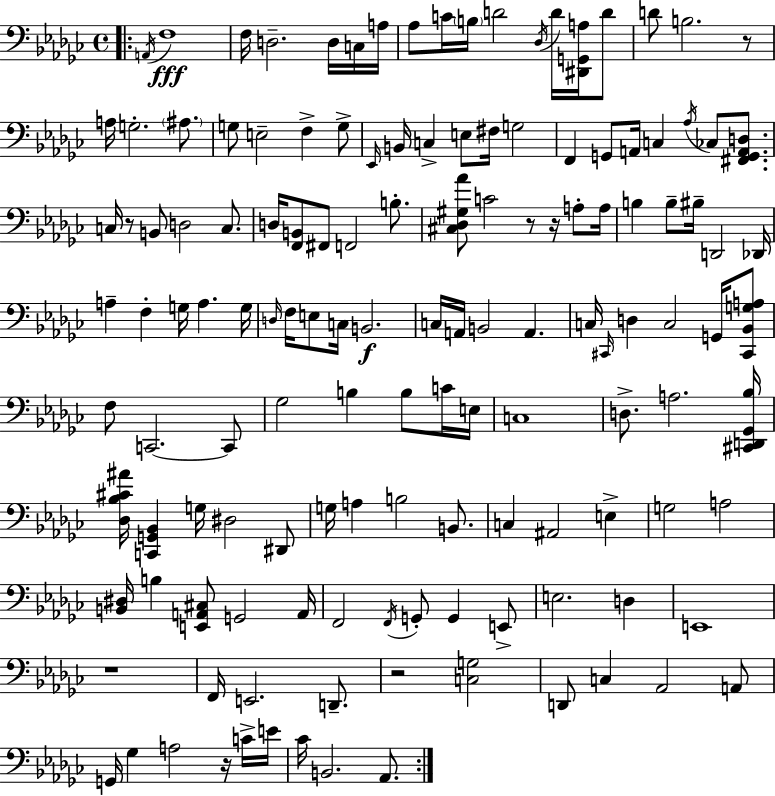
{
  \clef bass
  \time 4/4
  \defaultTimeSignature
  \key ees \minor
  \repeat volta 2 { \bar ".|:" \acciaccatura { a,16 }\fff f1 | f16 d2.-- d16 c16 a16 | aes8 c'16 \parenthesize b16 d'2 \acciaccatura { des16 } d'16 <dis, g, a>16 d'8 | d'8 b2. r8 | \break a16 g2.-. \parenthesize ais8. | g8 e2-- f4-> g8-> | \grace { ees,16 } b,16 c4-> e8 fis16 g2 | f,4 g,8 a,16 c4 \acciaccatura { aes16 } ces8 <fis, g, a, d>8. | \break c16 r8 b,8 d2 c8. | d16 <f, b,>8 fis,8 f,2 b8.-. | <cis des gis aes'>8 c'2 r8 r16 a8-. a16 | b4 b8-- bis16-- d,2 des,16 | \break a4-- f4-. g16 a4. g16 | \grace { d16 } f16 e8 c16 b,2.\f | c16 a,16 b,2 a,4. | c16 \grace { cis,16 } d4 c2 g,16 <cis, bes, g a>8 | \break f8 c,2.~ c,8 | ges2 b4 b8 c'16 e16 | c1 | d8.-> a2. <cis, d, ges, bes>16 | \break <des bes cis' ais'>16 <c, g, bes,>4 g16 dis2 dis,8 | g16 a4 b2 b,8. | c4 ais,2 e4-> | g2 a2 | \break <b, dis>16 b4 <e, a, cis>8 g,2 a,16 | f,2 \acciaccatura { f,16 } g,8-. g,4 e,8-> | e2. d4 | e,1 | \break r1 | f,16 e,2. d,8.-- | r2 <c g>2 | d,8 c4 aes,2 a,8 | \break g,16 ges4 a2 r16 c'16-> e'16 | ces'16 b,2. aes,8. | }
}